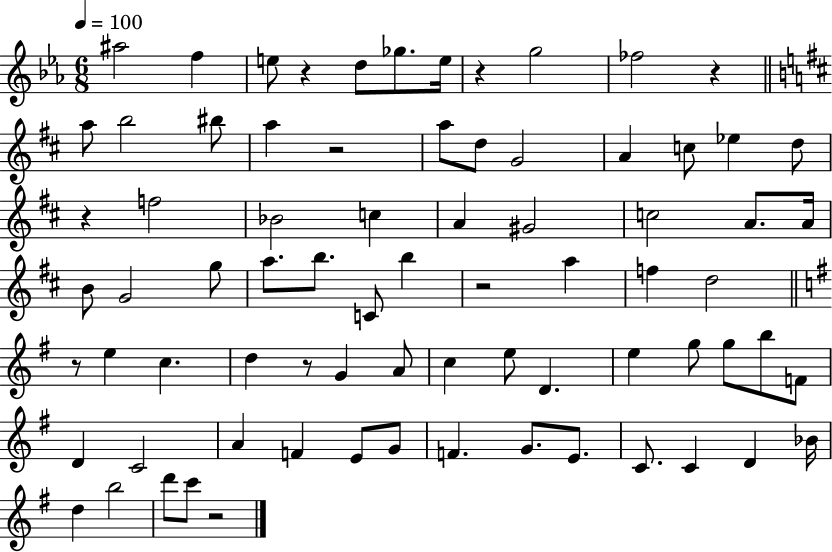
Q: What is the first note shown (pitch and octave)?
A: A#5